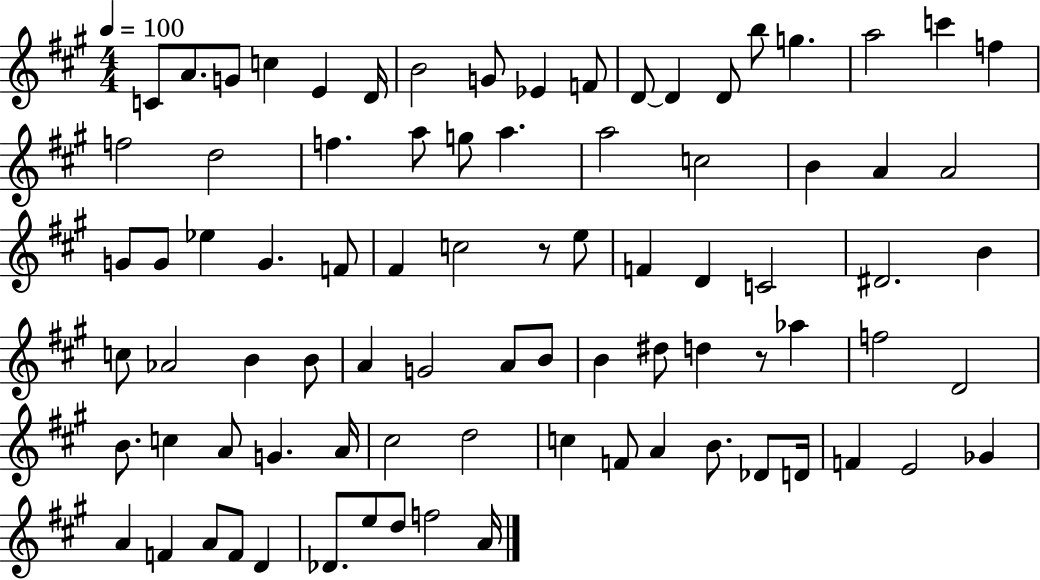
C4/e A4/e. G4/e C5/q E4/q D4/s B4/h G4/e Eb4/q F4/e D4/e D4/q D4/e B5/e G5/q. A5/h C6/q F5/q F5/h D5/h F5/q. A5/e G5/e A5/q. A5/h C5/h B4/q A4/q A4/h G4/e G4/e Eb5/q G4/q. F4/e F#4/q C5/h R/e E5/e F4/q D4/q C4/h D#4/h. B4/q C5/e Ab4/h B4/q B4/e A4/q G4/h A4/e B4/e B4/q D#5/e D5/q R/e Ab5/q F5/h D4/h B4/e. C5/q A4/e G4/q. A4/s C#5/h D5/h C5/q F4/e A4/q B4/e. Db4/e D4/s F4/q E4/h Gb4/q A4/q F4/q A4/e F4/e D4/q Db4/e. E5/e D5/e F5/h A4/s